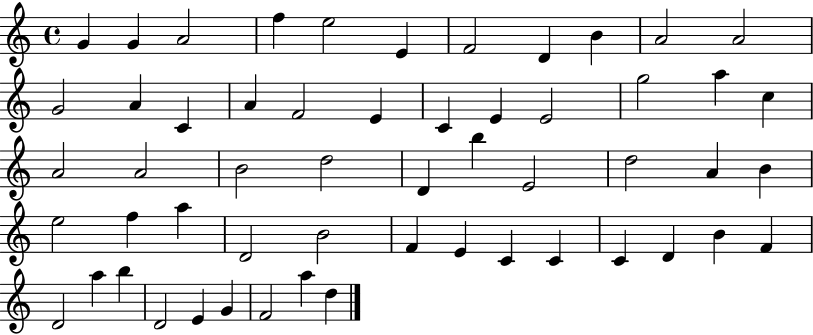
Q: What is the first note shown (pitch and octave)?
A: G4